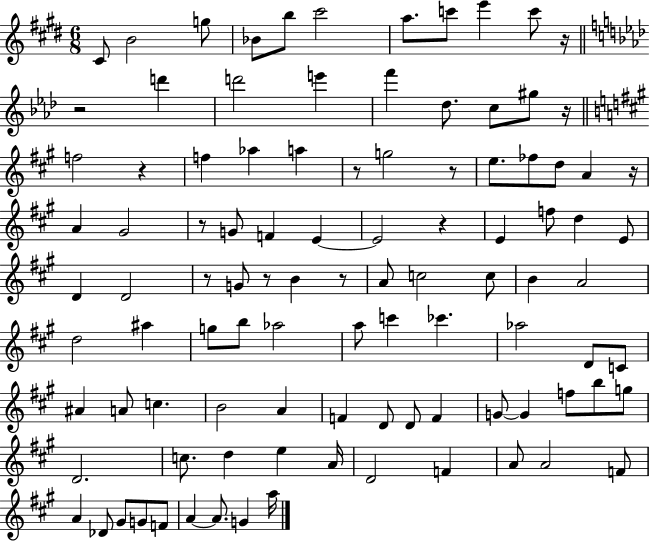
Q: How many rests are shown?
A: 12